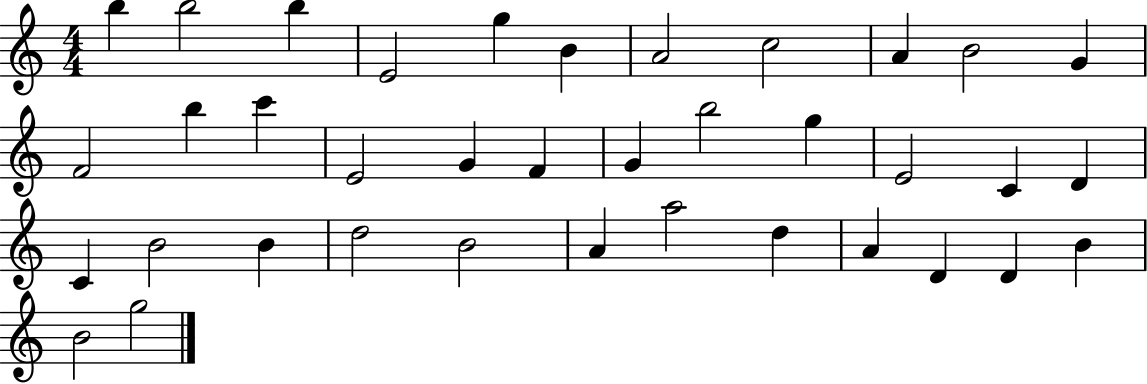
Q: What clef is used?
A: treble